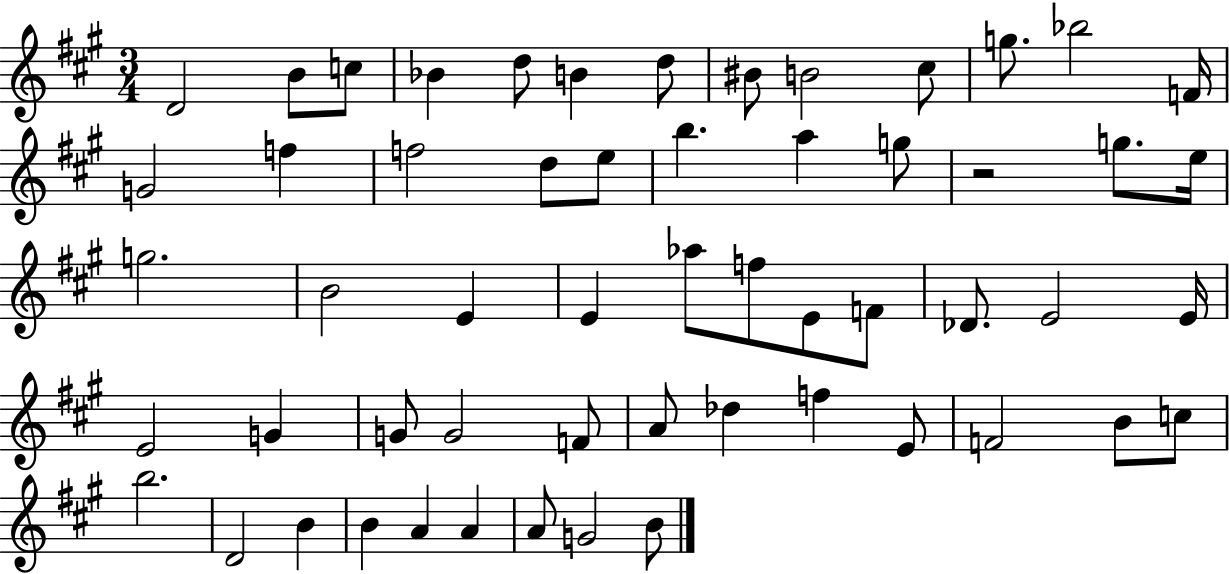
X:1
T:
M:3/4
L:1/8
K:A
D4 B =c | _B2 d =B2 d | ^B =B4 c | =g3/2 _b4 =F/2 |
=G4 =f2 | =f4 d e | b3 a2 =g | z4 =g3/2 e/2 |
=g6 | B4 E2 | E2 _a =f E =F | _D3/2 E4 E/2 |
E4 =G2 | =G =G4 =F | A _d2 =f2 E | =F4 B =c |
b6 | D4 B2 | B2 A2 A2 | A =G4 B |]